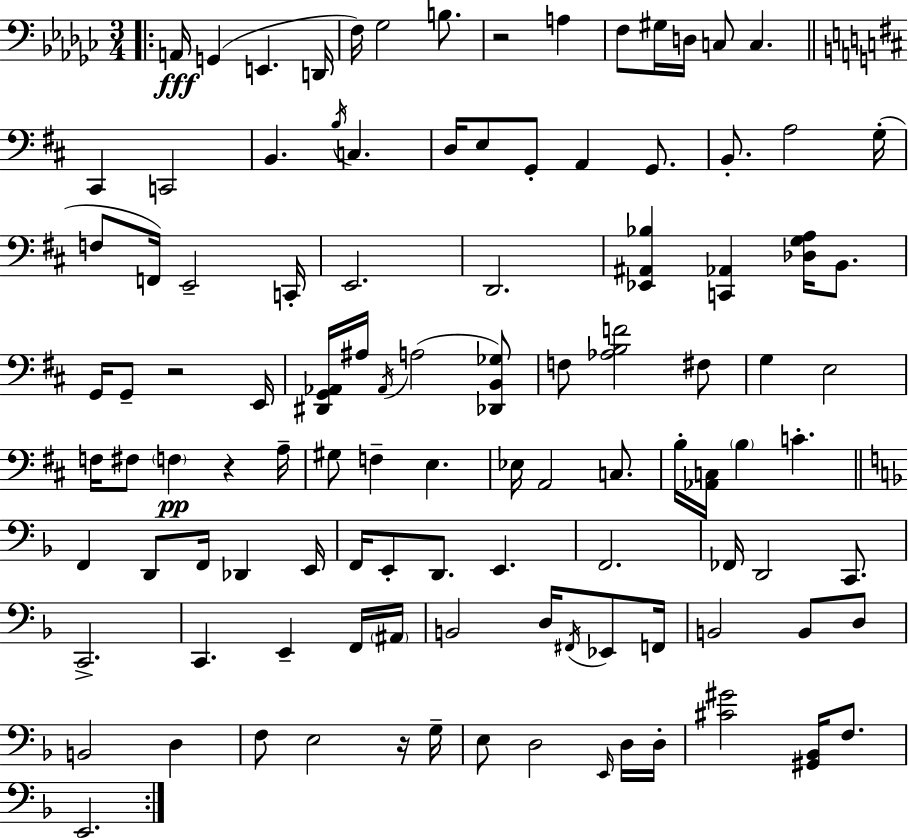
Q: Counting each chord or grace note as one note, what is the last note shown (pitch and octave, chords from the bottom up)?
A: E2